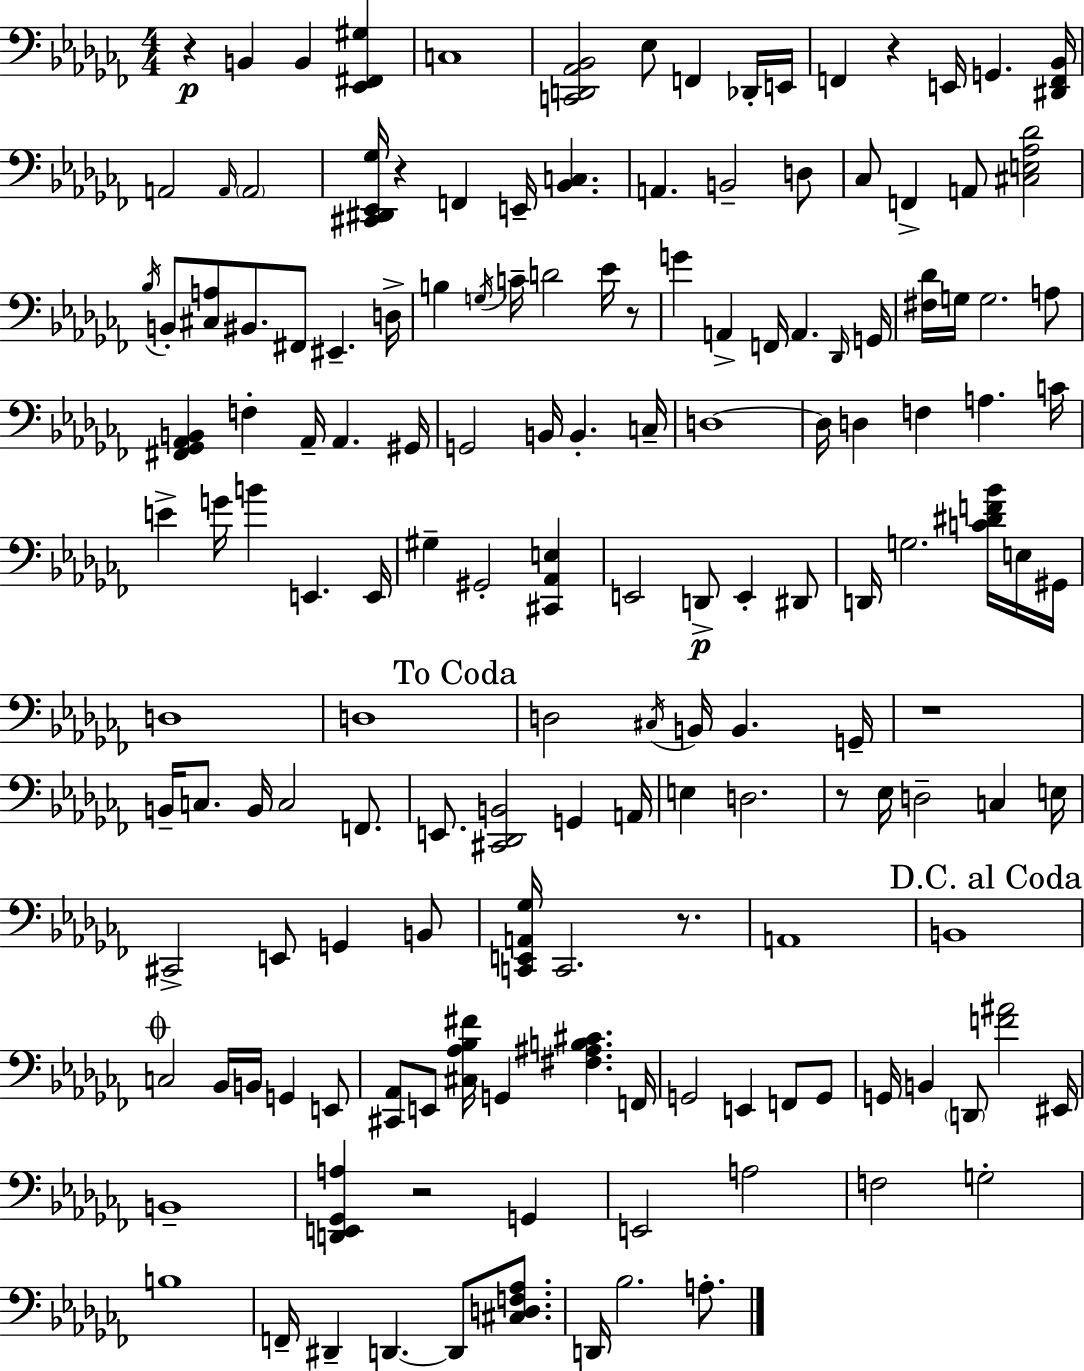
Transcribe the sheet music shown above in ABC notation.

X:1
T:
M:4/4
L:1/8
K:Abm clef=bass
!p!z2 =B,,2 =B,,2 [E,,^F,,^G,]2 | =C,8 | [=C,,=D,,A,,B,,]4 E, =F,,2 ._D,,/2 =E,,/2 | =F,,2 z2 =E,,/2 =G,,3 [^D,,=F,,B,,]/2 |
=A,,4 {=A,,/2} =A,,4 | [^C,,^D,,E,,G,]/2 z2 =F,,2 !tenuto!=E,,/2 [B,,=C,]3 | =A,,3 !tenuto!=B,,4 =D, | C, !accent!=F,,2 =A,, [^C,=E,_A,D]4 |
{/B,/2} .=B,, [^C,=A,] ^B,,3/2 ^F,, !tenuto!^E,,3 !accent!=D,/2 | =B,2 {/=G,/2} !tenuto!=C/2 =D4 E/2 z | =G2 !accent!=A,,2 =F,,/2 =A,,3 {D,,/2} =G,,/2 | [^F,D]/2 =G,/2 =G,6 =A, |
[^F,,G,,A,,=B,,]2 .=F,2 !tenuto!A,,/2 A,,3 ^G,,/2 | =G,,4 =B,,/2 .=B,,3 !tenuto!=C,/2 | =D,8- | =D,/2 =D,2 =F,2 =A,3 =C/2 |
!accent!=E2 =G/2 =B2 =E,,3 =E,,/2 | !tenuto!^G,2 .^G,,4 [^C,,A,,=E,]2 | =E,,4 !p!!accent!=D,, .=E,,2 ^D,, | =D,,/2 =G,6 [=C^D=FB]/2 =E,/2 ^G,,/2 |
=D,8 | =D,8 "^To Coda"| =D,4 {/^C,/2} =B,,/2 =B,,3 !tenuto!=G,,/2 | z8 |
!tenuto!=B,,/2 =C,3/2 =B,,/2 =C,4 =F,,3/2 | =E,,3/2 [^C,,D,,=B,,]4 =G,,2 =A,,/2 | =E,2 =D,6 | z E,/2 !tenuto!=D,4 =C,2 =E,/2 |
!accent!^C,,4 =E,, =G,,2 =B,, | [=C,,=E,,=A,,G,]/2 =C,,6 z3/2 | =A,,8 | =B,,8 "^D.C. al Coda"|
!coda!=C,4 B,,/2 =B,,/2 =G,,2 =E,, | [^C,,A,,] =E,, [^C,A,B,^F]/2 =G,,2 [^F,^A,=B,^C]3 =F,,/2 | =G,,4 =E,,2 =F,, =G,, | =G,,/2 =B,,2 =D,, [=F^A]4 ^E,,/2 |
!tenuto!=B,,8 | [=D,,=E,,G,,=A,]2 z4 =G,,2 | =E,,4 =A,4 | =F,4 .=G,4 |
=B,8 | !tenuto!=F,,/2 !tenuto!^D,,2 =D,,3- =D,, [^C,=D,=F,A,]3/2 | =D,,/2 B,6 .=A,3/2 |]